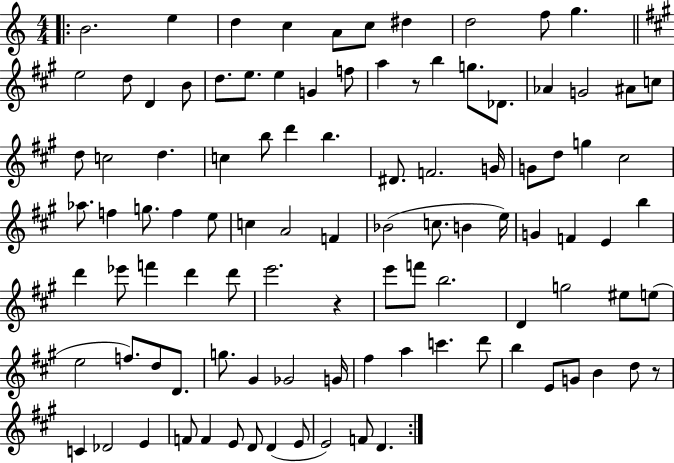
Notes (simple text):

B4/h. E5/q D5/q C5/q A4/e C5/e D#5/q D5/h F5/e G5/q. E5/h D5/e D4/q B4/e D5/e. E5/e. E5/q G4/q F5/e A5/q R/e B5/q G5/e. Db4/e. Ab4/q G4/h A#4/e C5/e D5/e C5/h D5/q. C5/q B5/e D6/q B5/q. D#4/e. F4/h. G4/s G4/e D5/e G5/q C#5/h Ab5/e. F5/q G5/e. F5/q E5/e C5/q A4/h F4/q Bb4/h C5/e. B4/q E5/s G4/q F4/q E4/q B5/q D6/q Eb6/e F6/q D6/q D6/e E6/h. R/q E6/e F6/e B5/h. D4/q G5/h E#5/e E5/e E5/h F5/e. D5/e D4/e. G5/e. G#4/q Gb4/h G4/s F#5/q A5/q C6/q. D6/e B5/q E4/e G4/e B4/q D5/e R/e C4/q Db4/h E4/q F4/e F4/q E4/e D4/e D4/q E4/e E4/h F4/e D4/q.